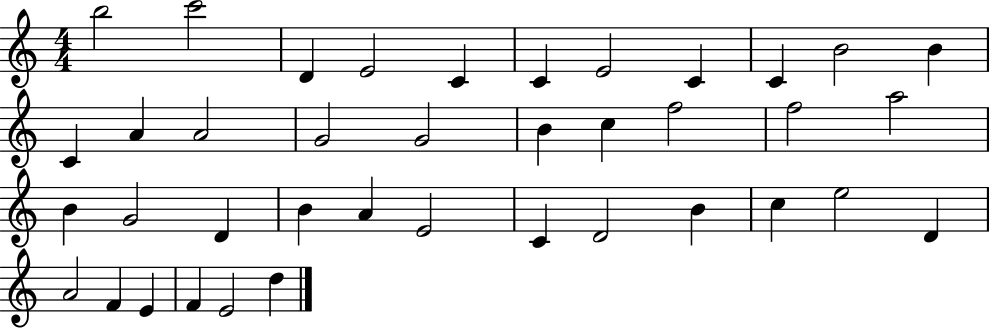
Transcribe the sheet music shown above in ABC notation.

X:1
T:
M:4/4
L:1/8
K:C
b4 c'4 | D2 E4 C2 | C2 E4 C2 | C2 B4 B2 |
C2 A2 A4 | G4 G4 | B2 c2 f4 | f4 a4 |
B2 G4 D2 | B2 A2 E4 | C2 D4 B2 | c2 e4 D2 |
A4 F2 E2 | F2 E4 d2 |]